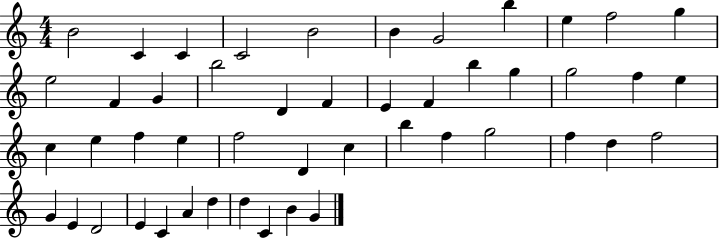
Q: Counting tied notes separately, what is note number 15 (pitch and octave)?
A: B5